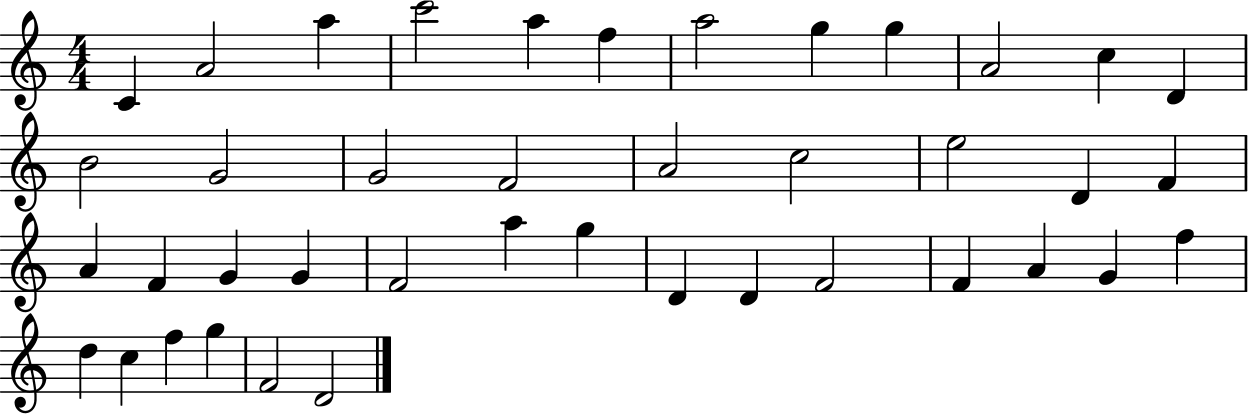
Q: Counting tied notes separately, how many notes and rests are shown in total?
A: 41